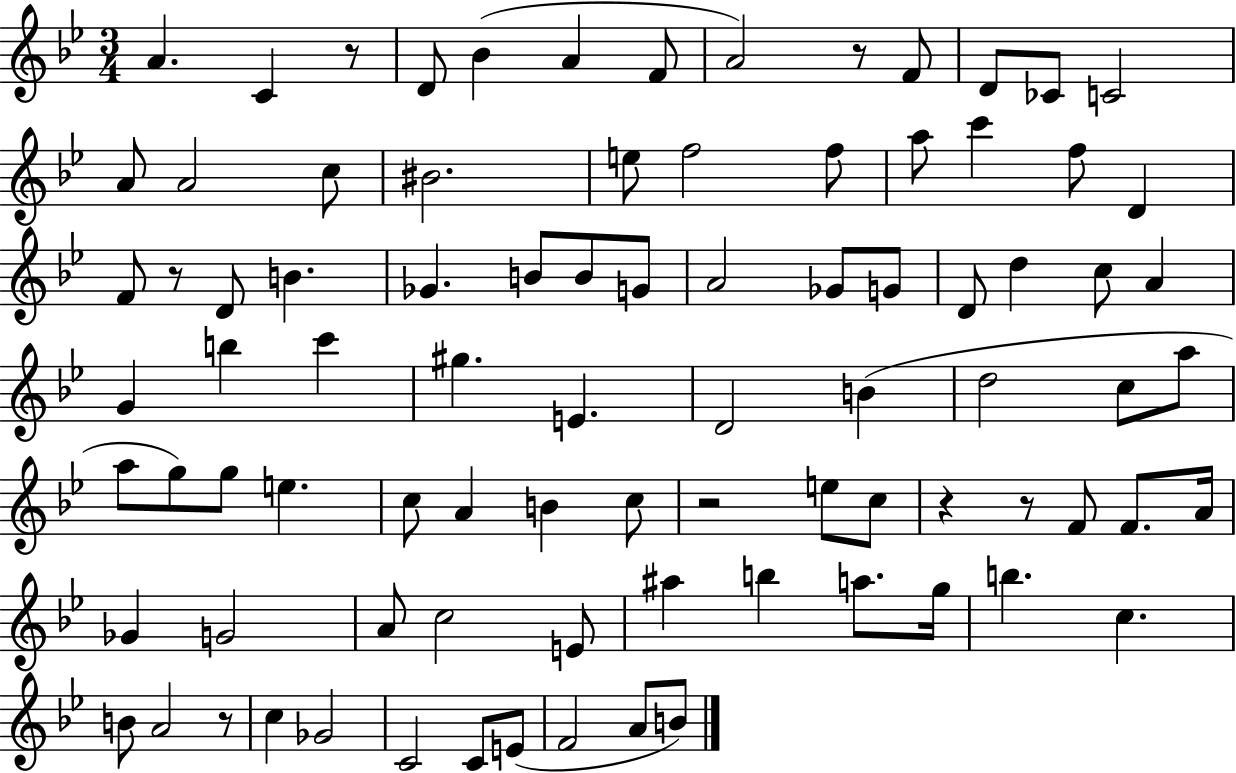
X:1
T:
M:3/4
L:1/8
K:Bb
A3 C2 z | D (B2 A2 F | A4) z F | D _C =C4 |
A A4 c | ^B6 | =e f4 f | a c'2 f D2 |
F z D =B3 | _G3 =B =B =G | A4 _G =G | D d2 c A2 |
G2 =b2 c'2 | ^g3 =E3 | D4 (=B2 | d4 c a |
a g) g =e3 | c A2 =B2 c | z4 =e c | z2 z F F3/2 A/2 |
_G2 =G4 | A c4 =E | ^a2 =b2 =a3/2 g/2 | =b3 c3 |
=B A4 z | c2 _G4 | C4 C (=E | F4 A =B) |]